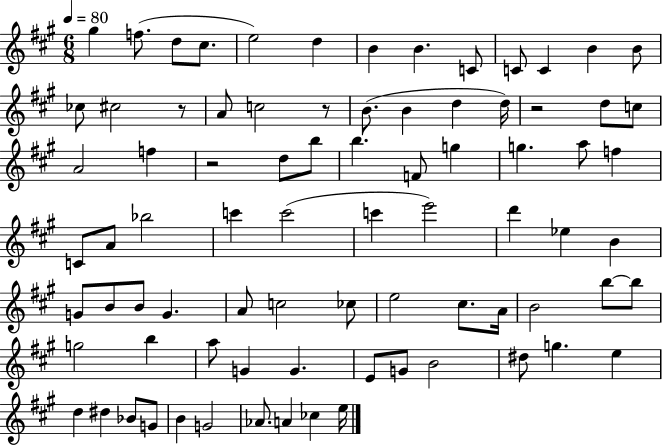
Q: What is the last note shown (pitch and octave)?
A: E5